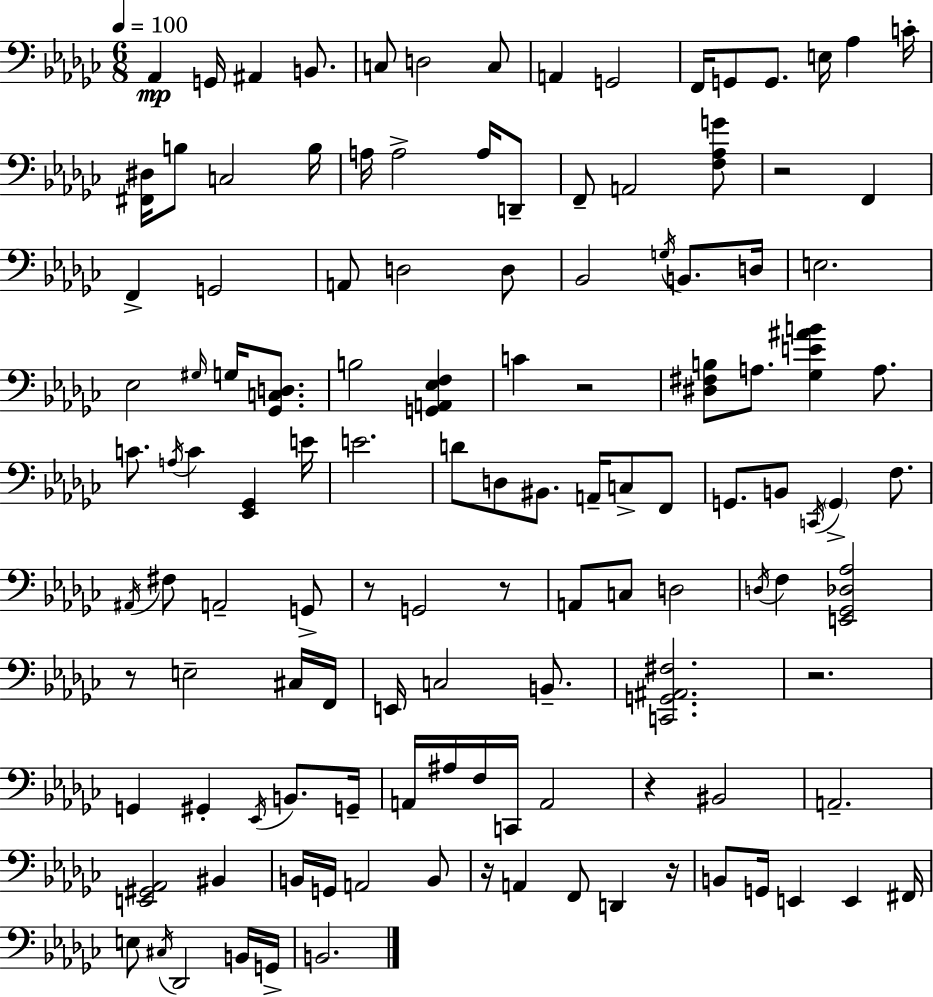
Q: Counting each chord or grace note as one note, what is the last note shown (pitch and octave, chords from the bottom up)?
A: B2